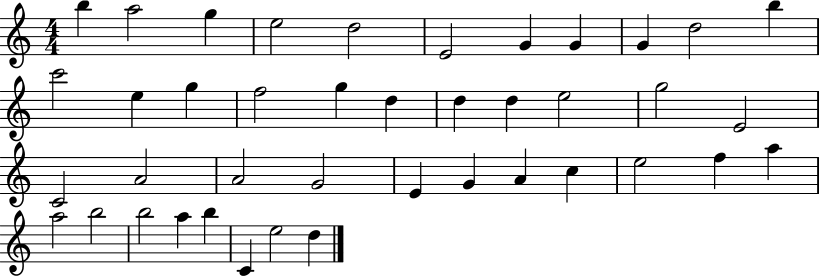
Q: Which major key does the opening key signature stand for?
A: C major